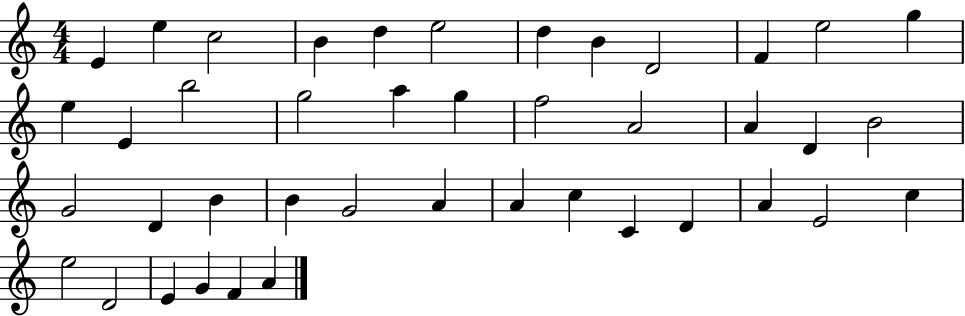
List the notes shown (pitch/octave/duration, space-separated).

E4/q E5/q C5/h B4/q D5/q E5/h D5/q B4/q D4/h F4/q E5/h G5/q E5/q E4/q B5/h G5/h A5/q G5/q F5/h A4/h A4/q D4/q B4/h G4/h D4/q B4/q B4/q G4/h A4/q A4/q C5/q C4/q D4/q A4/q E4/h C5/q E5/h D4/h E4/q G4/q F4/q A4/q